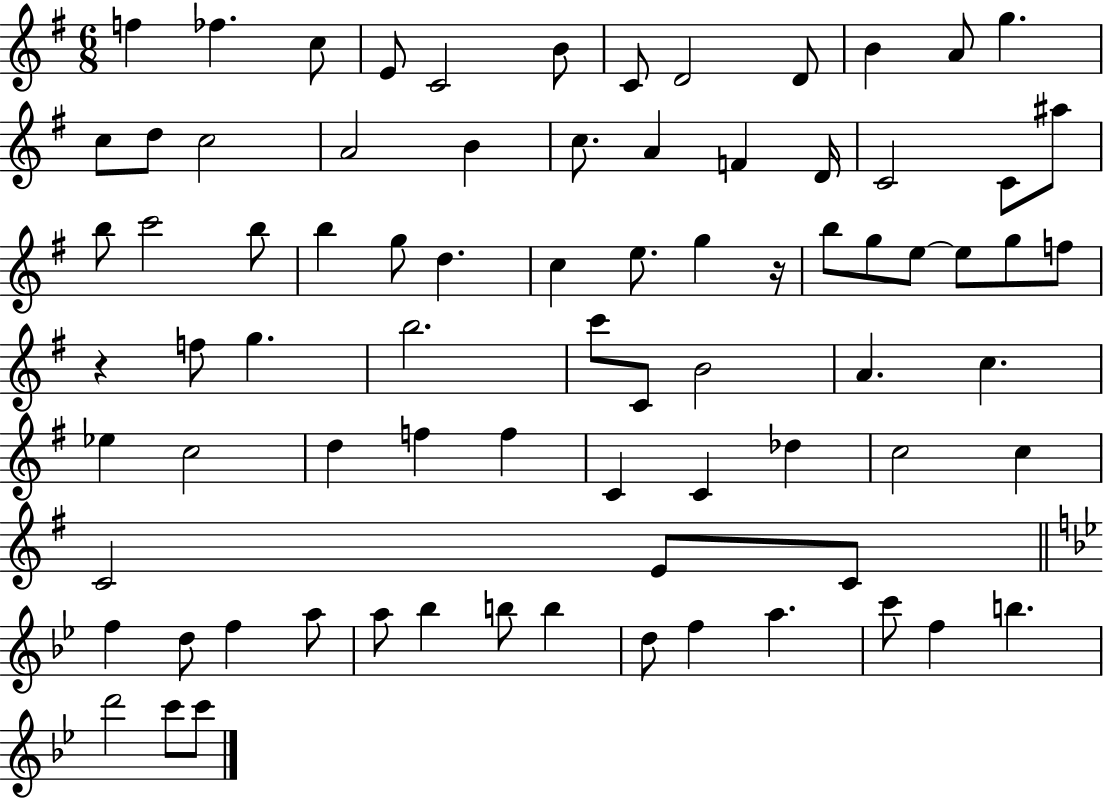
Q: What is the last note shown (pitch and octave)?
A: C6